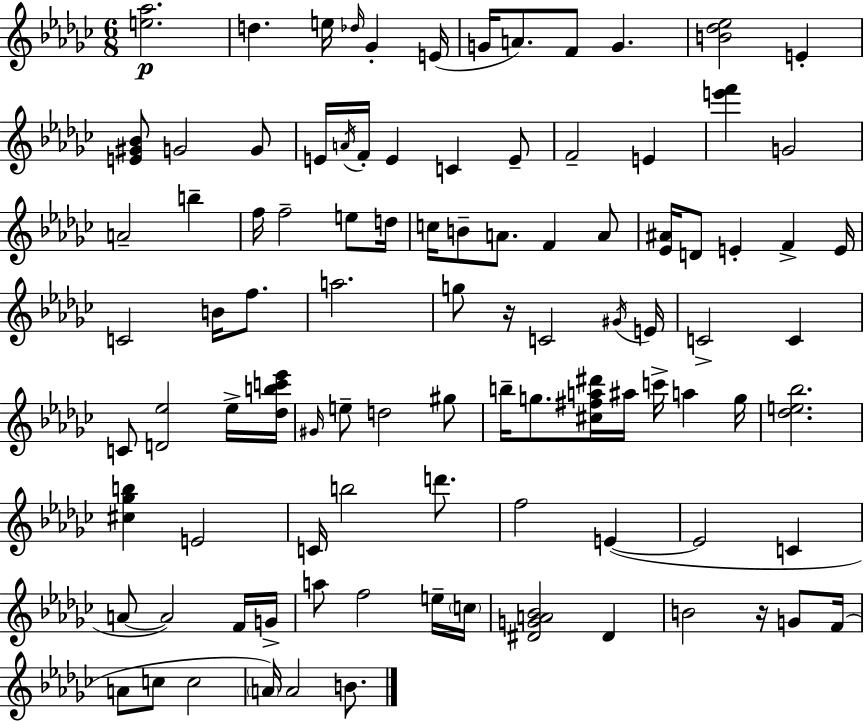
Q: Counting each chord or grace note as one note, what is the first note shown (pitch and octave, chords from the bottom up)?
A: [E5,Ab5]